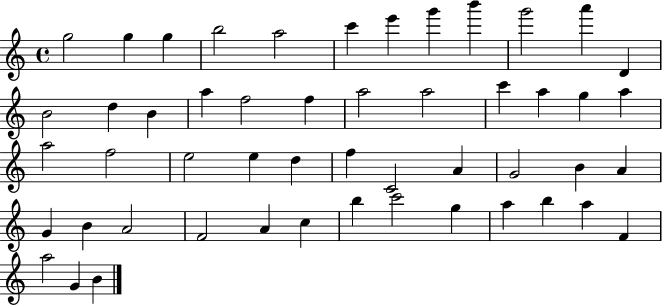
{
  \clef treble
  \time 4/4
  \defaultTimeSignature
  \key c \major
  g''2 g''4 g''4 | b''2 a''2 | c'''4 e'''4 g'''4 b'''4 | g'''2 a'''4 d'4 | \break b'2 d''4 b'4 | a''4 f''2 f''4 | a''2 a''2 | c'''4 a''4 g''4 a''4 | \break a''2 f''2 | e''2 e''4 d''4 | f''4 c'2 a'4 | g'2 b'4 a'4 | \break g'4 b'4 a'2 | f'2 a'4 c''4 | b''4 c'''2 g''4 | a''4 b''4 a''4 f'4 | \break a''2 g'4 b'4 | \bar "|."
}